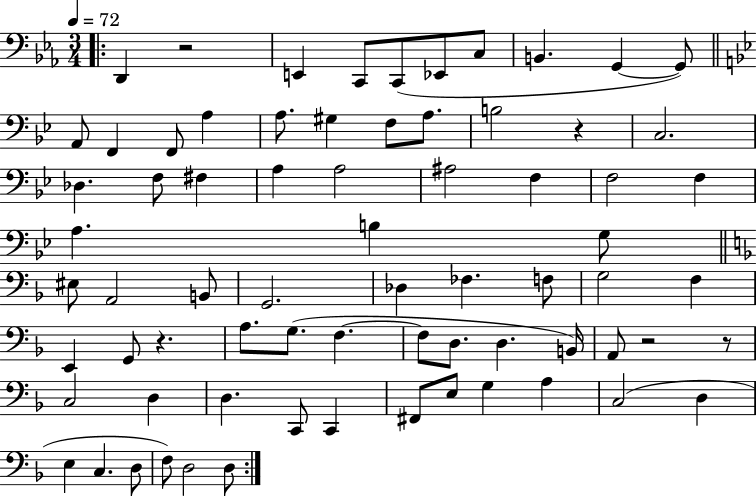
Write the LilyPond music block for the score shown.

{
  \clef bass
  \numericTimeSignature
  \time 3/4
  \key ees \major
  \tempo 4 = 72
  \repeat volta 2 { \bar ".|:" d,4 r2 | e,4 c,8 c,8( ees,8 c8 | b,4. g,4~ g,8) | \bar "||" \break \key bes \major a,8 f,4 f,8 a4 | a8. gis4 f8 a8. | b2 r4 | c2. | \break des4. f8 fis4 | a4 a2 | ais2 f4 | f2 f4 | \break a4. b4 g8 | \bar "||" \break \key f \major eis8 a,2 b,8 | g,2. | des4 fes4. f8 | g2 f4 | \break e,4 g,8 r4. | a8. g8.( f4.~ | f8 d8. d4. b,16) | a,8 r2 r8 | \break c2 d4 | d4. c,8 c,4 | fis,8 e8 g4 a4 | c2( d4 | \break e4 c4. d8 | f8) d2 d8 | }
}